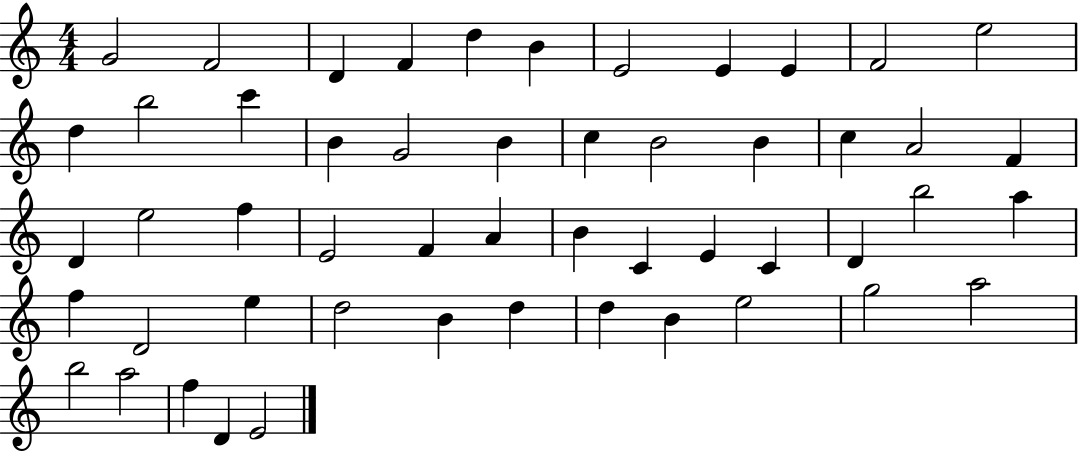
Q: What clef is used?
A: treble